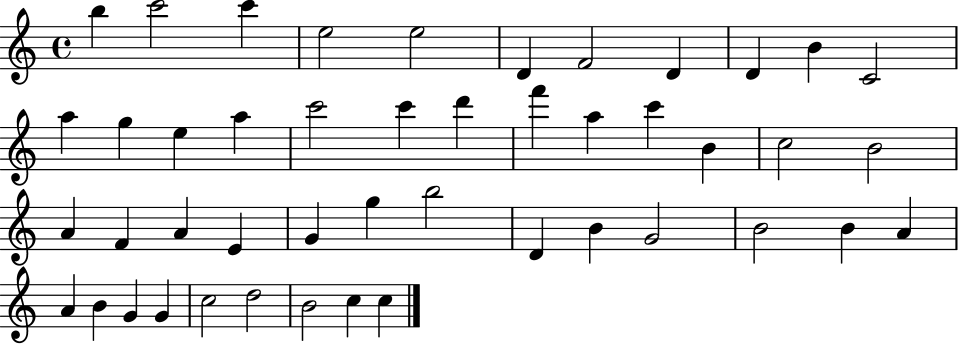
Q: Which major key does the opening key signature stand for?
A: C major